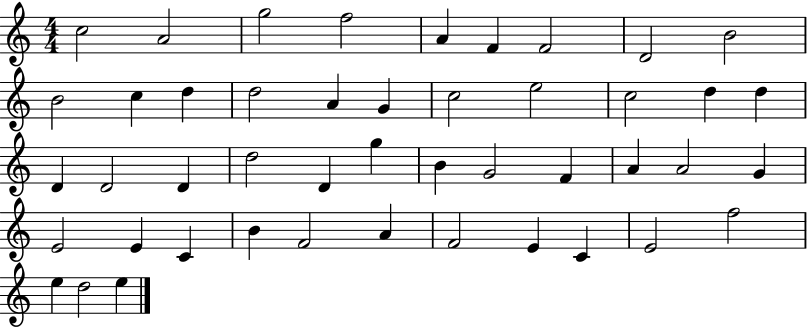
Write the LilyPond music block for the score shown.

{
  \clef treble
  \numericTimeSignature
  \time 4/4
  \key c \major
  c''2 a'2 | g''2 f''2 | a'4 f'4 f'2 | d'2 b'2 | \break b'2 c''4 d''4 | d''2 a'4 g'4 | c''2 e''2 | c''2 d''4 d''4 | \break d'4 d'2 d'4 | d''2 d'4 g''4 | b'4 g'2 f'4 | a'4 a'2 g'4 | \break e'2 e'4 c'4 | b'4 f'2 a'4 | f'2 e'4 c'4 | e'2 f''2 | \break e''4 d''2 e''4 | \bar "|."
}